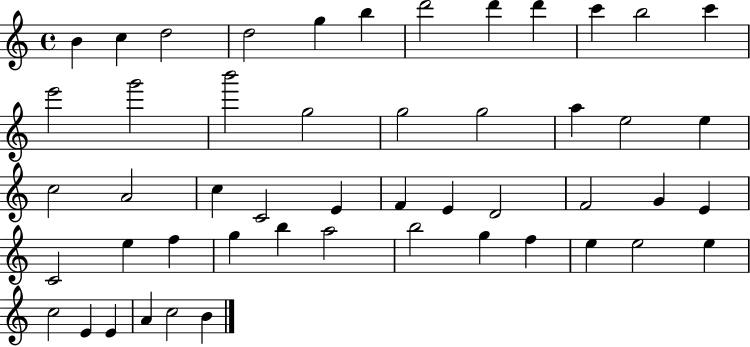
B4/q C5/q D5/h D5/h G5/q B5/q D6/h D6/q D6/q C6/q B5/h C6/q E6/h G6/h B6/h G5/h G5/h G5/h A5/q E5/h E5/q C5/h A4/h C5/q C4/h E4/q F4/q E4/q D4/h F4/h G4/q E4/q C4/h E5/q F5/q G5/q B5/q A5/h B5/h G5/q F5/q E5/q E5/h E5/q C5/h E4/q E4/q A4/q C5/h B4/q